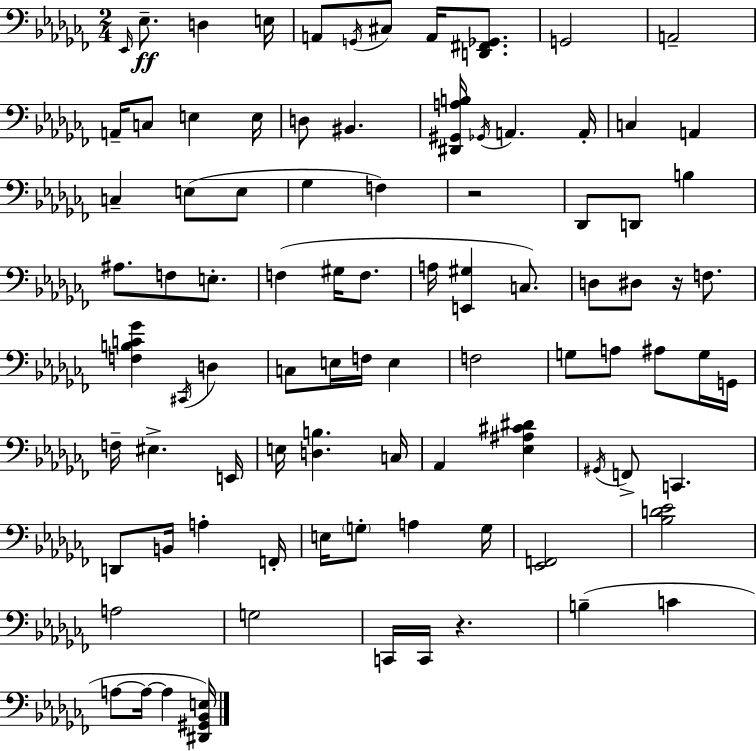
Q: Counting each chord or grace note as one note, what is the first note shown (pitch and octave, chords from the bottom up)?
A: Eb2